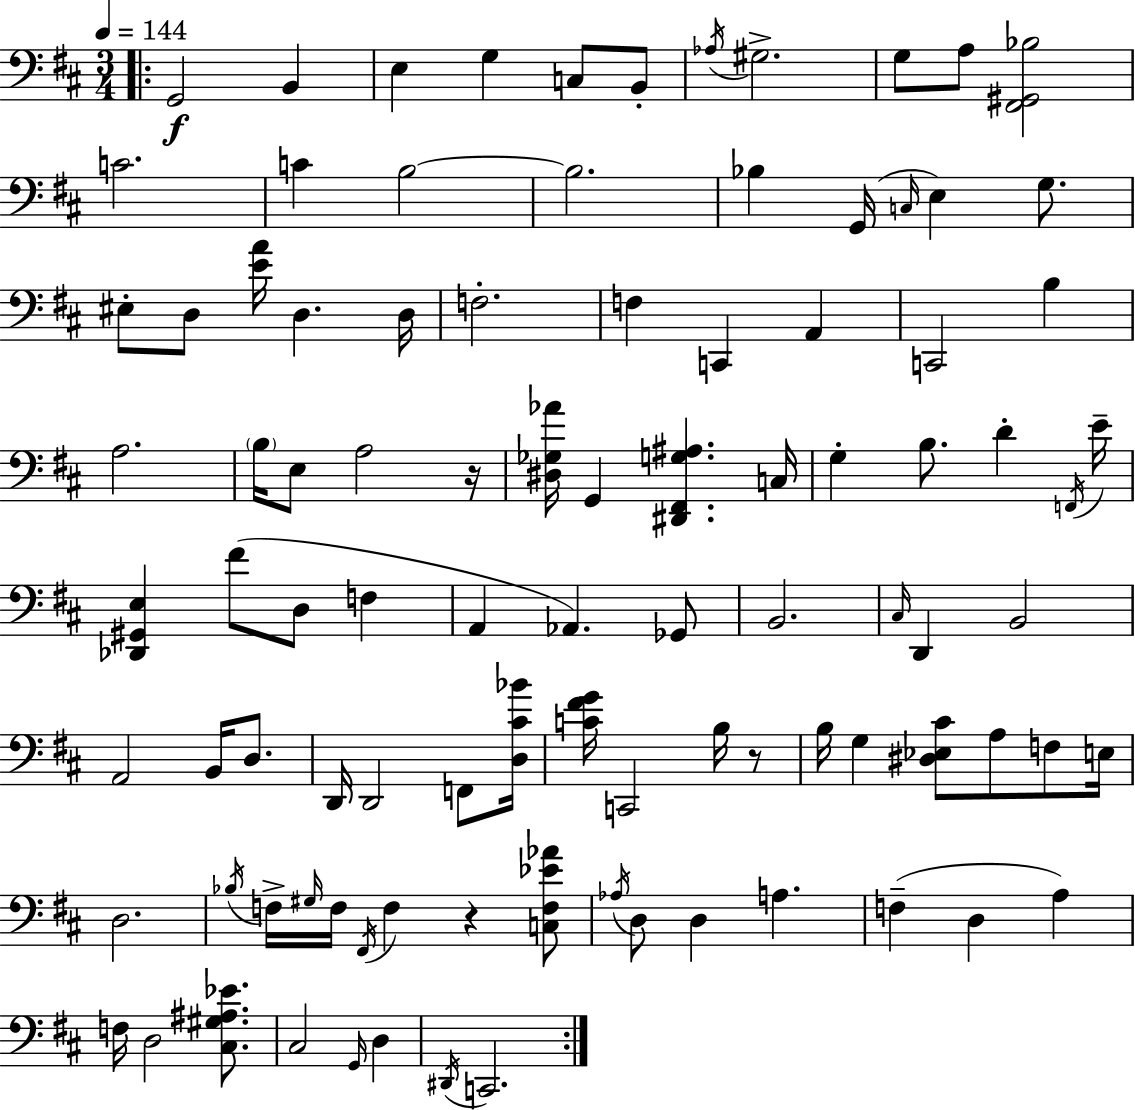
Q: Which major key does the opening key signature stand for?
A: D major